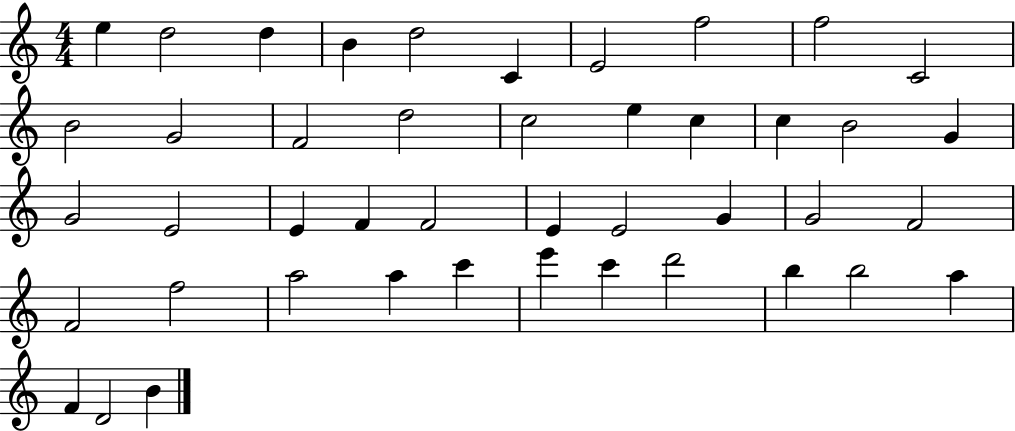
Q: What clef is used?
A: treble